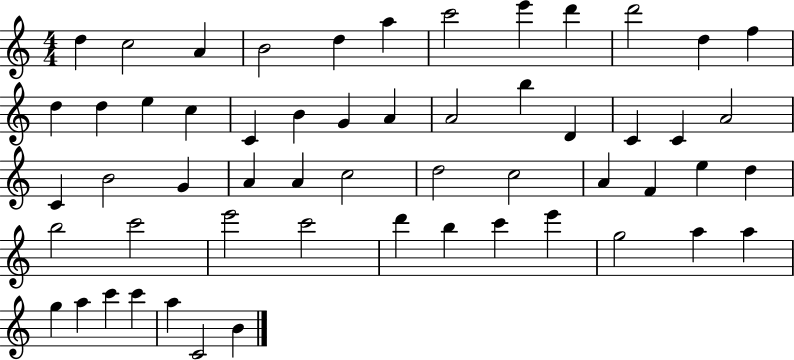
X:1
T:
M:4/4
L:1/8
K:C
d2 c4 A2 | B4 d2 a2 | c'4 e'2 d'2 | d'4 d2 f2 |
d2 d2 e2 c2 | C2 B2 G2 A2 | A4 b2 D2 | C2 C2 A4 |
C2 B4 G2 | A2 A2 c4 | d4 c4 | A2 F2 e2 d2 |
b4 c'4 | e'4 c'4 | d'2 b2 c'2 e'2 | g4 a2 a2 |
g2 a2 c'2 c'2 | a2 C4 B2 |]